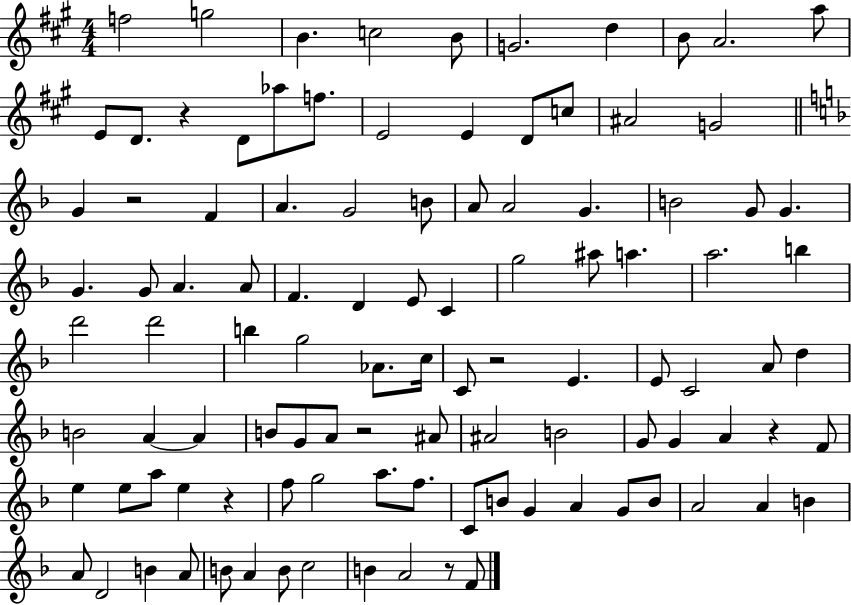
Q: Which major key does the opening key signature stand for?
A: A major